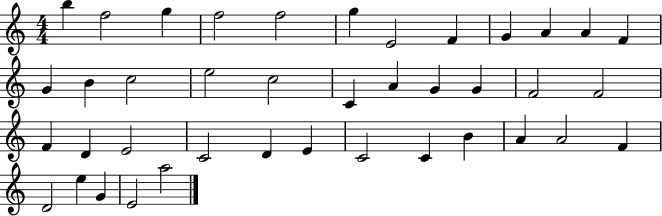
{
  \clef treble
  \numericTimeSignature
  \time 4/4
  \key c \major
  b''4 f''2 g''4 | f''2 f''2 | g''4 e'2 f'4 | g'4 a'4 a'4 f'4 | \break g'4 b'4 c''2 | e''2 c''2 | c'4 a'4 g'4 g'4 | f'2 f'2 | \break f'4 d'4 e'2 | c'2 d'4 e'4 | c'2 c'4 b'4 | a'4 a'2 f'4 | \break d'2 e''4 g'4 | e'2 a''2 | \bar "|."
}